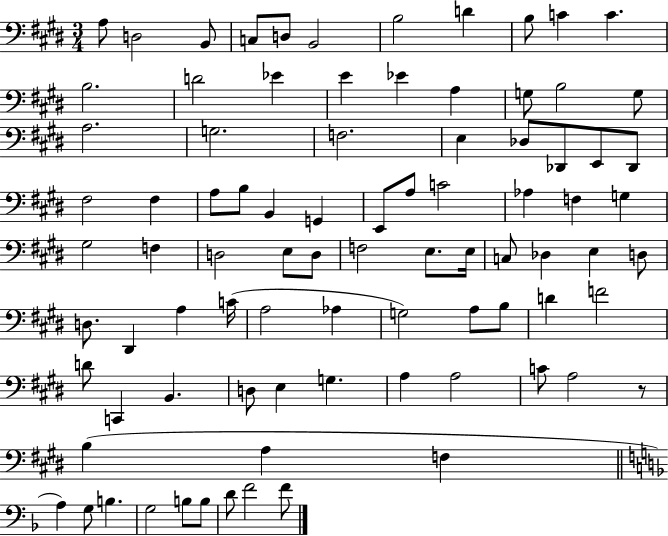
{
  \clef bass
  \numericTimeSignature
  \time 3/4
  \key e \major
  a8 d2 b,8 | c8 d8 b,2 | b2 d'4 | b8 c'4 c'4. | \break b2. | d'2 ees'4 | e'4 ees'4 a4 | g8 b2 g8 | \break a2. | g2. | f2. | e4 des8 des,8 e,8 des,8 | \break fis2 fis4 | a8 b8 b,4 g,4 | e,8 a8 c'2 | aes4 f4 g4 | \break gis2 f4 | d2 e8 d8 | f2 e8. e16 | c8 des4 e4 d8 | \break d8. dis,4 a4 c'16( | a2 aes4 | g2) a8 b8 | d'4 f'2 | \break d'8 c,4 b,4. | d8 e4 g4. | a4 a2 | c'8 a2 r8 | \break b4( a4 f4 | \bar "||" \break \key f \major a4) g8 b4. | g2 b8 b8 | d'8 f'2 f'8 | \bar "|."
}